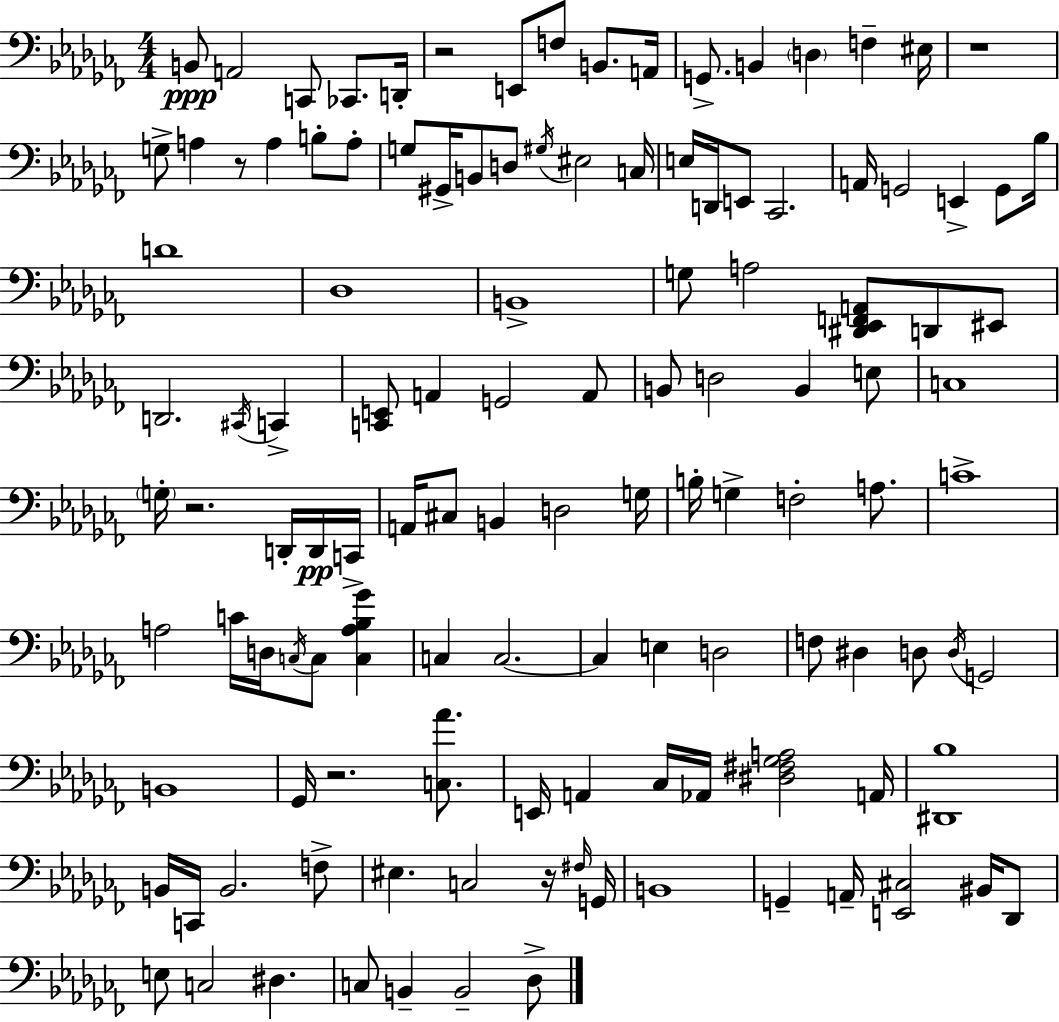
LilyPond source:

{
  \clef bass
  \numericTimeSignature
  \time 4/4
  \key aes \minor
  b,8\ppp a,2 c,8 ces,8. d,16-. | r2 e,8 f8 b,8. a,16 | g,8.-> b,4 \parenthesize d4 f4-- eis16 | r1 | \break g8-> a4 r8 a4 b8-. a8-. | g8 gis,16-> b,8 d8 \acciaccatura { gis16 } eis2 c16 | e16 d,16 e,8 ces,2. | a,16 g,2 e,4-> g,8 bes16 | \break d'1 | des1 | b,1-> | g8 a2 <dis, ees, f, a,>8 d,8 eis,8 | \break d,2. \acciaccatura { cis,16 } c,4-> | <c, e,>8 a,4 g,2 a,8 | b,8 d2 b,4 e8 | c1 | \break \parenthesize g16-. r2. d,16-. d,16\pp c,16-> | a,16 cis8 b,4 d2 g16 | b16-. g4-> f2-. a8. | c'1-> | \break a2 c'16 d16 \acciaccatura { c16 } c8 <c a bes ges'>4 | c4 c2.~ | c4 e4 d2 | f8 dis4 d8 \acciaccatura { d16 } g,2 | \break b,1 | ges,16 r2. <c aes'>8. | e,16 a,4 ces16 aes,16 <dis fis ges a>2 a,16 | <dis, bes>1 | \break b,16 c,16 b,2. f8-> | eis4. c2 r16 \grace { fis16 } g,16 | b,1 | g,4-- a,16-- <e, cis>2 bis,16 des,8 | \break e8 c2 dis4. | c8 b,4-- b,2-- des8-> | \bar "|."
}